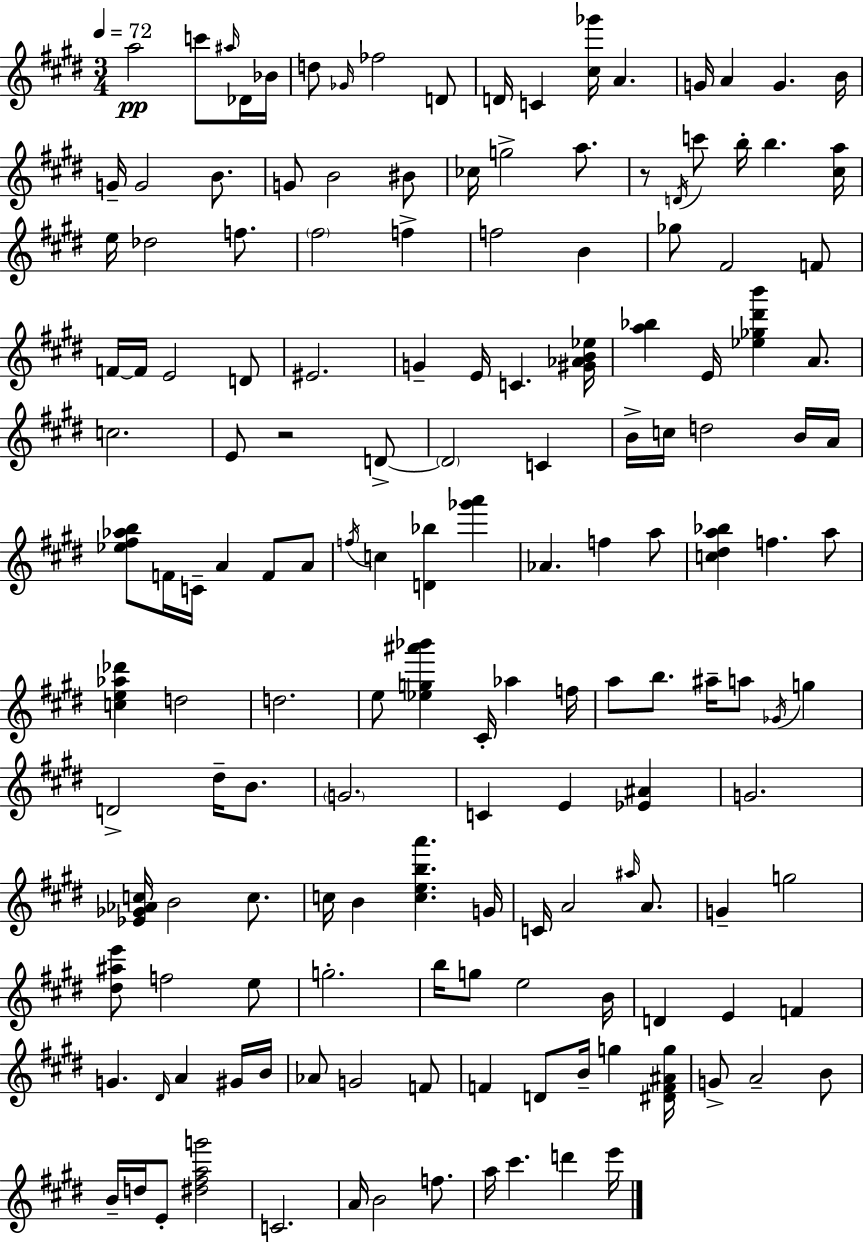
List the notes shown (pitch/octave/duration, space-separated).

A5/h C6/e {A#5/s} Db4/s Bb4/s D5/e {Gb4/s} Fb5/h D4/e D4/s C4/q [C#5,Gb6]/s A4/q. G4/s A4/q G4/q. B4/s G4/s G4/h B4/e. G4/e B4/h B#4/e Cb5/s G5/h A5/e. R/e {D4/s} C6/e B5/s B5/q. [C#5,A5]/s E5/s Db5/h F5/e. F#5/h F5/q F5/h B4/q Gb5/e F#4/h F4/e F4/s F4/s E4/h D4/e E#4/h. G4/q E4/s C4/q. [G#4,Ab4,B4,Eb5]/s [A5,Bb5]/q E4/s [Eb5,Gb5,D#6,B6]/q A4/e. C5/h. E4/e R/h D4/e D4/h C4/q B4/s C5/s D5/h B4/s A4/s [Eb5,F#5,Ab5,B5]/e F4/s C4/s A4/q F4/e A4/e {F5/s} C5/q [D4,Bb5]/q [Gb6,A6]/q Ab4/q. F5/q A5/e [C5,D#5,A5,Bb5]/q F5/q. A5/e [C5,E5,Ab5,Db6]/q D5/h D5/h. E5/e [Eb5,G5,A#6,Bb6]/q C#4/s Ab5/q F5/s A5/e B5/e. A#5/s A5/e {Gb4/s} G5/q D4/h D#5/s B4/e. G4/h. C4/q E4/q [Eb4,A#4]/q G4/h. [Eb4,Gb4,Ab4,C5]/s B4/h C5/e. C5/s B4/q [C5,E5,B5,A6]/q. G4/s C4/s A4/h {A#5/s} A4/e. G4/q G5/h [D#5,A#5,E6]/e F5/h E5/e G5/h. B5/s G5/e E5/h B4/s D4/q E4/q F4/q G4/q. {D#4/s} A4/q G#4/s B4/s Ab4/e G4/h F4/e F4/q D4/e B4/s G5/q [D#4,F4,A#4,G5]/s G4/e A4/h B4/e B4/s D5/s E4/e [D#5,F#5,A5,G6]/h C4/h. A4/s B4/h F5/e. A5/s C#6/q. D6/q E6/s